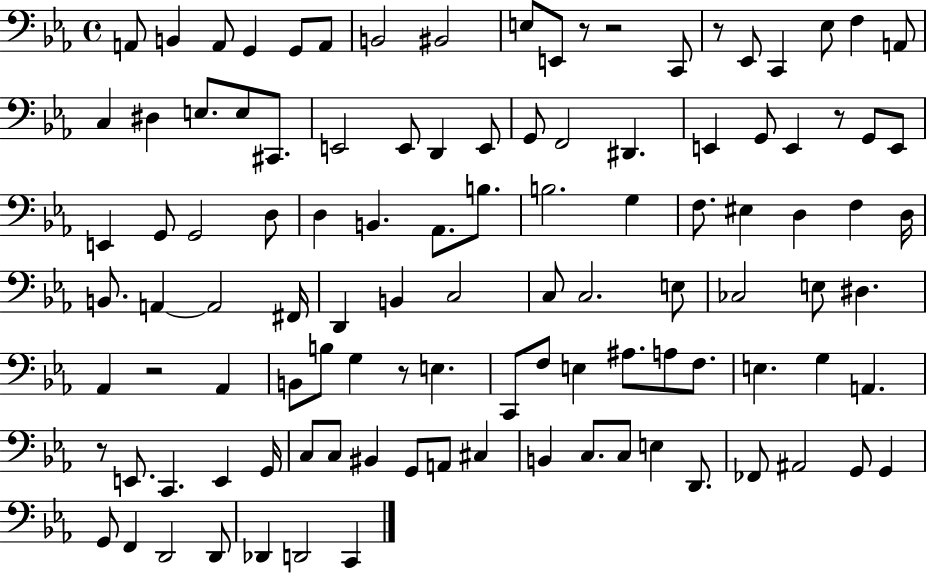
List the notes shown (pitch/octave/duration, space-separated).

A2/e B2/q A2/e G2/q G2/e A2/e B2/h B#2/h E3/e E2/e R/e R/h C2/e R/e Eb2/e C2/q Eb3/e F3/q A2/e C3/q D#3/q E3/e. E3/e C#2/e. E2/h E2/e D2/q E2/e G2/e F2/h D#2/q. E2/q G2/e E2/q R/e G2/e E2/e E2/q G2/e G2/h D3/e D3/q B2/q. Ab2/e. B3/e. B3/h. G3/q F3/e. E#3/q D3/q F3/q D3/s B2/e. A2/q A2/h F#2/s D2/q B2/q C3/h C3/e C3/h. E3/e Cb3/h E3/e D#3/q. Ab2/q R/h Ab2/q B2/e B3/e G3/q R/e E3/q. C2/e F3/e E3/q A#3/e. A3/e F3/e. E3/q. G3/q A2/q. R/e E2/e. C2/q. E2/q G2/s C3/e C3/e B#2/q G2/e A2/e C#3/q B2/q C3/e. C3/e E3/q D2/e. Fb2/e A#2/h G2/e G2/q G2/e F2/q D2/h D2/e Db2/q D2/h C2/q